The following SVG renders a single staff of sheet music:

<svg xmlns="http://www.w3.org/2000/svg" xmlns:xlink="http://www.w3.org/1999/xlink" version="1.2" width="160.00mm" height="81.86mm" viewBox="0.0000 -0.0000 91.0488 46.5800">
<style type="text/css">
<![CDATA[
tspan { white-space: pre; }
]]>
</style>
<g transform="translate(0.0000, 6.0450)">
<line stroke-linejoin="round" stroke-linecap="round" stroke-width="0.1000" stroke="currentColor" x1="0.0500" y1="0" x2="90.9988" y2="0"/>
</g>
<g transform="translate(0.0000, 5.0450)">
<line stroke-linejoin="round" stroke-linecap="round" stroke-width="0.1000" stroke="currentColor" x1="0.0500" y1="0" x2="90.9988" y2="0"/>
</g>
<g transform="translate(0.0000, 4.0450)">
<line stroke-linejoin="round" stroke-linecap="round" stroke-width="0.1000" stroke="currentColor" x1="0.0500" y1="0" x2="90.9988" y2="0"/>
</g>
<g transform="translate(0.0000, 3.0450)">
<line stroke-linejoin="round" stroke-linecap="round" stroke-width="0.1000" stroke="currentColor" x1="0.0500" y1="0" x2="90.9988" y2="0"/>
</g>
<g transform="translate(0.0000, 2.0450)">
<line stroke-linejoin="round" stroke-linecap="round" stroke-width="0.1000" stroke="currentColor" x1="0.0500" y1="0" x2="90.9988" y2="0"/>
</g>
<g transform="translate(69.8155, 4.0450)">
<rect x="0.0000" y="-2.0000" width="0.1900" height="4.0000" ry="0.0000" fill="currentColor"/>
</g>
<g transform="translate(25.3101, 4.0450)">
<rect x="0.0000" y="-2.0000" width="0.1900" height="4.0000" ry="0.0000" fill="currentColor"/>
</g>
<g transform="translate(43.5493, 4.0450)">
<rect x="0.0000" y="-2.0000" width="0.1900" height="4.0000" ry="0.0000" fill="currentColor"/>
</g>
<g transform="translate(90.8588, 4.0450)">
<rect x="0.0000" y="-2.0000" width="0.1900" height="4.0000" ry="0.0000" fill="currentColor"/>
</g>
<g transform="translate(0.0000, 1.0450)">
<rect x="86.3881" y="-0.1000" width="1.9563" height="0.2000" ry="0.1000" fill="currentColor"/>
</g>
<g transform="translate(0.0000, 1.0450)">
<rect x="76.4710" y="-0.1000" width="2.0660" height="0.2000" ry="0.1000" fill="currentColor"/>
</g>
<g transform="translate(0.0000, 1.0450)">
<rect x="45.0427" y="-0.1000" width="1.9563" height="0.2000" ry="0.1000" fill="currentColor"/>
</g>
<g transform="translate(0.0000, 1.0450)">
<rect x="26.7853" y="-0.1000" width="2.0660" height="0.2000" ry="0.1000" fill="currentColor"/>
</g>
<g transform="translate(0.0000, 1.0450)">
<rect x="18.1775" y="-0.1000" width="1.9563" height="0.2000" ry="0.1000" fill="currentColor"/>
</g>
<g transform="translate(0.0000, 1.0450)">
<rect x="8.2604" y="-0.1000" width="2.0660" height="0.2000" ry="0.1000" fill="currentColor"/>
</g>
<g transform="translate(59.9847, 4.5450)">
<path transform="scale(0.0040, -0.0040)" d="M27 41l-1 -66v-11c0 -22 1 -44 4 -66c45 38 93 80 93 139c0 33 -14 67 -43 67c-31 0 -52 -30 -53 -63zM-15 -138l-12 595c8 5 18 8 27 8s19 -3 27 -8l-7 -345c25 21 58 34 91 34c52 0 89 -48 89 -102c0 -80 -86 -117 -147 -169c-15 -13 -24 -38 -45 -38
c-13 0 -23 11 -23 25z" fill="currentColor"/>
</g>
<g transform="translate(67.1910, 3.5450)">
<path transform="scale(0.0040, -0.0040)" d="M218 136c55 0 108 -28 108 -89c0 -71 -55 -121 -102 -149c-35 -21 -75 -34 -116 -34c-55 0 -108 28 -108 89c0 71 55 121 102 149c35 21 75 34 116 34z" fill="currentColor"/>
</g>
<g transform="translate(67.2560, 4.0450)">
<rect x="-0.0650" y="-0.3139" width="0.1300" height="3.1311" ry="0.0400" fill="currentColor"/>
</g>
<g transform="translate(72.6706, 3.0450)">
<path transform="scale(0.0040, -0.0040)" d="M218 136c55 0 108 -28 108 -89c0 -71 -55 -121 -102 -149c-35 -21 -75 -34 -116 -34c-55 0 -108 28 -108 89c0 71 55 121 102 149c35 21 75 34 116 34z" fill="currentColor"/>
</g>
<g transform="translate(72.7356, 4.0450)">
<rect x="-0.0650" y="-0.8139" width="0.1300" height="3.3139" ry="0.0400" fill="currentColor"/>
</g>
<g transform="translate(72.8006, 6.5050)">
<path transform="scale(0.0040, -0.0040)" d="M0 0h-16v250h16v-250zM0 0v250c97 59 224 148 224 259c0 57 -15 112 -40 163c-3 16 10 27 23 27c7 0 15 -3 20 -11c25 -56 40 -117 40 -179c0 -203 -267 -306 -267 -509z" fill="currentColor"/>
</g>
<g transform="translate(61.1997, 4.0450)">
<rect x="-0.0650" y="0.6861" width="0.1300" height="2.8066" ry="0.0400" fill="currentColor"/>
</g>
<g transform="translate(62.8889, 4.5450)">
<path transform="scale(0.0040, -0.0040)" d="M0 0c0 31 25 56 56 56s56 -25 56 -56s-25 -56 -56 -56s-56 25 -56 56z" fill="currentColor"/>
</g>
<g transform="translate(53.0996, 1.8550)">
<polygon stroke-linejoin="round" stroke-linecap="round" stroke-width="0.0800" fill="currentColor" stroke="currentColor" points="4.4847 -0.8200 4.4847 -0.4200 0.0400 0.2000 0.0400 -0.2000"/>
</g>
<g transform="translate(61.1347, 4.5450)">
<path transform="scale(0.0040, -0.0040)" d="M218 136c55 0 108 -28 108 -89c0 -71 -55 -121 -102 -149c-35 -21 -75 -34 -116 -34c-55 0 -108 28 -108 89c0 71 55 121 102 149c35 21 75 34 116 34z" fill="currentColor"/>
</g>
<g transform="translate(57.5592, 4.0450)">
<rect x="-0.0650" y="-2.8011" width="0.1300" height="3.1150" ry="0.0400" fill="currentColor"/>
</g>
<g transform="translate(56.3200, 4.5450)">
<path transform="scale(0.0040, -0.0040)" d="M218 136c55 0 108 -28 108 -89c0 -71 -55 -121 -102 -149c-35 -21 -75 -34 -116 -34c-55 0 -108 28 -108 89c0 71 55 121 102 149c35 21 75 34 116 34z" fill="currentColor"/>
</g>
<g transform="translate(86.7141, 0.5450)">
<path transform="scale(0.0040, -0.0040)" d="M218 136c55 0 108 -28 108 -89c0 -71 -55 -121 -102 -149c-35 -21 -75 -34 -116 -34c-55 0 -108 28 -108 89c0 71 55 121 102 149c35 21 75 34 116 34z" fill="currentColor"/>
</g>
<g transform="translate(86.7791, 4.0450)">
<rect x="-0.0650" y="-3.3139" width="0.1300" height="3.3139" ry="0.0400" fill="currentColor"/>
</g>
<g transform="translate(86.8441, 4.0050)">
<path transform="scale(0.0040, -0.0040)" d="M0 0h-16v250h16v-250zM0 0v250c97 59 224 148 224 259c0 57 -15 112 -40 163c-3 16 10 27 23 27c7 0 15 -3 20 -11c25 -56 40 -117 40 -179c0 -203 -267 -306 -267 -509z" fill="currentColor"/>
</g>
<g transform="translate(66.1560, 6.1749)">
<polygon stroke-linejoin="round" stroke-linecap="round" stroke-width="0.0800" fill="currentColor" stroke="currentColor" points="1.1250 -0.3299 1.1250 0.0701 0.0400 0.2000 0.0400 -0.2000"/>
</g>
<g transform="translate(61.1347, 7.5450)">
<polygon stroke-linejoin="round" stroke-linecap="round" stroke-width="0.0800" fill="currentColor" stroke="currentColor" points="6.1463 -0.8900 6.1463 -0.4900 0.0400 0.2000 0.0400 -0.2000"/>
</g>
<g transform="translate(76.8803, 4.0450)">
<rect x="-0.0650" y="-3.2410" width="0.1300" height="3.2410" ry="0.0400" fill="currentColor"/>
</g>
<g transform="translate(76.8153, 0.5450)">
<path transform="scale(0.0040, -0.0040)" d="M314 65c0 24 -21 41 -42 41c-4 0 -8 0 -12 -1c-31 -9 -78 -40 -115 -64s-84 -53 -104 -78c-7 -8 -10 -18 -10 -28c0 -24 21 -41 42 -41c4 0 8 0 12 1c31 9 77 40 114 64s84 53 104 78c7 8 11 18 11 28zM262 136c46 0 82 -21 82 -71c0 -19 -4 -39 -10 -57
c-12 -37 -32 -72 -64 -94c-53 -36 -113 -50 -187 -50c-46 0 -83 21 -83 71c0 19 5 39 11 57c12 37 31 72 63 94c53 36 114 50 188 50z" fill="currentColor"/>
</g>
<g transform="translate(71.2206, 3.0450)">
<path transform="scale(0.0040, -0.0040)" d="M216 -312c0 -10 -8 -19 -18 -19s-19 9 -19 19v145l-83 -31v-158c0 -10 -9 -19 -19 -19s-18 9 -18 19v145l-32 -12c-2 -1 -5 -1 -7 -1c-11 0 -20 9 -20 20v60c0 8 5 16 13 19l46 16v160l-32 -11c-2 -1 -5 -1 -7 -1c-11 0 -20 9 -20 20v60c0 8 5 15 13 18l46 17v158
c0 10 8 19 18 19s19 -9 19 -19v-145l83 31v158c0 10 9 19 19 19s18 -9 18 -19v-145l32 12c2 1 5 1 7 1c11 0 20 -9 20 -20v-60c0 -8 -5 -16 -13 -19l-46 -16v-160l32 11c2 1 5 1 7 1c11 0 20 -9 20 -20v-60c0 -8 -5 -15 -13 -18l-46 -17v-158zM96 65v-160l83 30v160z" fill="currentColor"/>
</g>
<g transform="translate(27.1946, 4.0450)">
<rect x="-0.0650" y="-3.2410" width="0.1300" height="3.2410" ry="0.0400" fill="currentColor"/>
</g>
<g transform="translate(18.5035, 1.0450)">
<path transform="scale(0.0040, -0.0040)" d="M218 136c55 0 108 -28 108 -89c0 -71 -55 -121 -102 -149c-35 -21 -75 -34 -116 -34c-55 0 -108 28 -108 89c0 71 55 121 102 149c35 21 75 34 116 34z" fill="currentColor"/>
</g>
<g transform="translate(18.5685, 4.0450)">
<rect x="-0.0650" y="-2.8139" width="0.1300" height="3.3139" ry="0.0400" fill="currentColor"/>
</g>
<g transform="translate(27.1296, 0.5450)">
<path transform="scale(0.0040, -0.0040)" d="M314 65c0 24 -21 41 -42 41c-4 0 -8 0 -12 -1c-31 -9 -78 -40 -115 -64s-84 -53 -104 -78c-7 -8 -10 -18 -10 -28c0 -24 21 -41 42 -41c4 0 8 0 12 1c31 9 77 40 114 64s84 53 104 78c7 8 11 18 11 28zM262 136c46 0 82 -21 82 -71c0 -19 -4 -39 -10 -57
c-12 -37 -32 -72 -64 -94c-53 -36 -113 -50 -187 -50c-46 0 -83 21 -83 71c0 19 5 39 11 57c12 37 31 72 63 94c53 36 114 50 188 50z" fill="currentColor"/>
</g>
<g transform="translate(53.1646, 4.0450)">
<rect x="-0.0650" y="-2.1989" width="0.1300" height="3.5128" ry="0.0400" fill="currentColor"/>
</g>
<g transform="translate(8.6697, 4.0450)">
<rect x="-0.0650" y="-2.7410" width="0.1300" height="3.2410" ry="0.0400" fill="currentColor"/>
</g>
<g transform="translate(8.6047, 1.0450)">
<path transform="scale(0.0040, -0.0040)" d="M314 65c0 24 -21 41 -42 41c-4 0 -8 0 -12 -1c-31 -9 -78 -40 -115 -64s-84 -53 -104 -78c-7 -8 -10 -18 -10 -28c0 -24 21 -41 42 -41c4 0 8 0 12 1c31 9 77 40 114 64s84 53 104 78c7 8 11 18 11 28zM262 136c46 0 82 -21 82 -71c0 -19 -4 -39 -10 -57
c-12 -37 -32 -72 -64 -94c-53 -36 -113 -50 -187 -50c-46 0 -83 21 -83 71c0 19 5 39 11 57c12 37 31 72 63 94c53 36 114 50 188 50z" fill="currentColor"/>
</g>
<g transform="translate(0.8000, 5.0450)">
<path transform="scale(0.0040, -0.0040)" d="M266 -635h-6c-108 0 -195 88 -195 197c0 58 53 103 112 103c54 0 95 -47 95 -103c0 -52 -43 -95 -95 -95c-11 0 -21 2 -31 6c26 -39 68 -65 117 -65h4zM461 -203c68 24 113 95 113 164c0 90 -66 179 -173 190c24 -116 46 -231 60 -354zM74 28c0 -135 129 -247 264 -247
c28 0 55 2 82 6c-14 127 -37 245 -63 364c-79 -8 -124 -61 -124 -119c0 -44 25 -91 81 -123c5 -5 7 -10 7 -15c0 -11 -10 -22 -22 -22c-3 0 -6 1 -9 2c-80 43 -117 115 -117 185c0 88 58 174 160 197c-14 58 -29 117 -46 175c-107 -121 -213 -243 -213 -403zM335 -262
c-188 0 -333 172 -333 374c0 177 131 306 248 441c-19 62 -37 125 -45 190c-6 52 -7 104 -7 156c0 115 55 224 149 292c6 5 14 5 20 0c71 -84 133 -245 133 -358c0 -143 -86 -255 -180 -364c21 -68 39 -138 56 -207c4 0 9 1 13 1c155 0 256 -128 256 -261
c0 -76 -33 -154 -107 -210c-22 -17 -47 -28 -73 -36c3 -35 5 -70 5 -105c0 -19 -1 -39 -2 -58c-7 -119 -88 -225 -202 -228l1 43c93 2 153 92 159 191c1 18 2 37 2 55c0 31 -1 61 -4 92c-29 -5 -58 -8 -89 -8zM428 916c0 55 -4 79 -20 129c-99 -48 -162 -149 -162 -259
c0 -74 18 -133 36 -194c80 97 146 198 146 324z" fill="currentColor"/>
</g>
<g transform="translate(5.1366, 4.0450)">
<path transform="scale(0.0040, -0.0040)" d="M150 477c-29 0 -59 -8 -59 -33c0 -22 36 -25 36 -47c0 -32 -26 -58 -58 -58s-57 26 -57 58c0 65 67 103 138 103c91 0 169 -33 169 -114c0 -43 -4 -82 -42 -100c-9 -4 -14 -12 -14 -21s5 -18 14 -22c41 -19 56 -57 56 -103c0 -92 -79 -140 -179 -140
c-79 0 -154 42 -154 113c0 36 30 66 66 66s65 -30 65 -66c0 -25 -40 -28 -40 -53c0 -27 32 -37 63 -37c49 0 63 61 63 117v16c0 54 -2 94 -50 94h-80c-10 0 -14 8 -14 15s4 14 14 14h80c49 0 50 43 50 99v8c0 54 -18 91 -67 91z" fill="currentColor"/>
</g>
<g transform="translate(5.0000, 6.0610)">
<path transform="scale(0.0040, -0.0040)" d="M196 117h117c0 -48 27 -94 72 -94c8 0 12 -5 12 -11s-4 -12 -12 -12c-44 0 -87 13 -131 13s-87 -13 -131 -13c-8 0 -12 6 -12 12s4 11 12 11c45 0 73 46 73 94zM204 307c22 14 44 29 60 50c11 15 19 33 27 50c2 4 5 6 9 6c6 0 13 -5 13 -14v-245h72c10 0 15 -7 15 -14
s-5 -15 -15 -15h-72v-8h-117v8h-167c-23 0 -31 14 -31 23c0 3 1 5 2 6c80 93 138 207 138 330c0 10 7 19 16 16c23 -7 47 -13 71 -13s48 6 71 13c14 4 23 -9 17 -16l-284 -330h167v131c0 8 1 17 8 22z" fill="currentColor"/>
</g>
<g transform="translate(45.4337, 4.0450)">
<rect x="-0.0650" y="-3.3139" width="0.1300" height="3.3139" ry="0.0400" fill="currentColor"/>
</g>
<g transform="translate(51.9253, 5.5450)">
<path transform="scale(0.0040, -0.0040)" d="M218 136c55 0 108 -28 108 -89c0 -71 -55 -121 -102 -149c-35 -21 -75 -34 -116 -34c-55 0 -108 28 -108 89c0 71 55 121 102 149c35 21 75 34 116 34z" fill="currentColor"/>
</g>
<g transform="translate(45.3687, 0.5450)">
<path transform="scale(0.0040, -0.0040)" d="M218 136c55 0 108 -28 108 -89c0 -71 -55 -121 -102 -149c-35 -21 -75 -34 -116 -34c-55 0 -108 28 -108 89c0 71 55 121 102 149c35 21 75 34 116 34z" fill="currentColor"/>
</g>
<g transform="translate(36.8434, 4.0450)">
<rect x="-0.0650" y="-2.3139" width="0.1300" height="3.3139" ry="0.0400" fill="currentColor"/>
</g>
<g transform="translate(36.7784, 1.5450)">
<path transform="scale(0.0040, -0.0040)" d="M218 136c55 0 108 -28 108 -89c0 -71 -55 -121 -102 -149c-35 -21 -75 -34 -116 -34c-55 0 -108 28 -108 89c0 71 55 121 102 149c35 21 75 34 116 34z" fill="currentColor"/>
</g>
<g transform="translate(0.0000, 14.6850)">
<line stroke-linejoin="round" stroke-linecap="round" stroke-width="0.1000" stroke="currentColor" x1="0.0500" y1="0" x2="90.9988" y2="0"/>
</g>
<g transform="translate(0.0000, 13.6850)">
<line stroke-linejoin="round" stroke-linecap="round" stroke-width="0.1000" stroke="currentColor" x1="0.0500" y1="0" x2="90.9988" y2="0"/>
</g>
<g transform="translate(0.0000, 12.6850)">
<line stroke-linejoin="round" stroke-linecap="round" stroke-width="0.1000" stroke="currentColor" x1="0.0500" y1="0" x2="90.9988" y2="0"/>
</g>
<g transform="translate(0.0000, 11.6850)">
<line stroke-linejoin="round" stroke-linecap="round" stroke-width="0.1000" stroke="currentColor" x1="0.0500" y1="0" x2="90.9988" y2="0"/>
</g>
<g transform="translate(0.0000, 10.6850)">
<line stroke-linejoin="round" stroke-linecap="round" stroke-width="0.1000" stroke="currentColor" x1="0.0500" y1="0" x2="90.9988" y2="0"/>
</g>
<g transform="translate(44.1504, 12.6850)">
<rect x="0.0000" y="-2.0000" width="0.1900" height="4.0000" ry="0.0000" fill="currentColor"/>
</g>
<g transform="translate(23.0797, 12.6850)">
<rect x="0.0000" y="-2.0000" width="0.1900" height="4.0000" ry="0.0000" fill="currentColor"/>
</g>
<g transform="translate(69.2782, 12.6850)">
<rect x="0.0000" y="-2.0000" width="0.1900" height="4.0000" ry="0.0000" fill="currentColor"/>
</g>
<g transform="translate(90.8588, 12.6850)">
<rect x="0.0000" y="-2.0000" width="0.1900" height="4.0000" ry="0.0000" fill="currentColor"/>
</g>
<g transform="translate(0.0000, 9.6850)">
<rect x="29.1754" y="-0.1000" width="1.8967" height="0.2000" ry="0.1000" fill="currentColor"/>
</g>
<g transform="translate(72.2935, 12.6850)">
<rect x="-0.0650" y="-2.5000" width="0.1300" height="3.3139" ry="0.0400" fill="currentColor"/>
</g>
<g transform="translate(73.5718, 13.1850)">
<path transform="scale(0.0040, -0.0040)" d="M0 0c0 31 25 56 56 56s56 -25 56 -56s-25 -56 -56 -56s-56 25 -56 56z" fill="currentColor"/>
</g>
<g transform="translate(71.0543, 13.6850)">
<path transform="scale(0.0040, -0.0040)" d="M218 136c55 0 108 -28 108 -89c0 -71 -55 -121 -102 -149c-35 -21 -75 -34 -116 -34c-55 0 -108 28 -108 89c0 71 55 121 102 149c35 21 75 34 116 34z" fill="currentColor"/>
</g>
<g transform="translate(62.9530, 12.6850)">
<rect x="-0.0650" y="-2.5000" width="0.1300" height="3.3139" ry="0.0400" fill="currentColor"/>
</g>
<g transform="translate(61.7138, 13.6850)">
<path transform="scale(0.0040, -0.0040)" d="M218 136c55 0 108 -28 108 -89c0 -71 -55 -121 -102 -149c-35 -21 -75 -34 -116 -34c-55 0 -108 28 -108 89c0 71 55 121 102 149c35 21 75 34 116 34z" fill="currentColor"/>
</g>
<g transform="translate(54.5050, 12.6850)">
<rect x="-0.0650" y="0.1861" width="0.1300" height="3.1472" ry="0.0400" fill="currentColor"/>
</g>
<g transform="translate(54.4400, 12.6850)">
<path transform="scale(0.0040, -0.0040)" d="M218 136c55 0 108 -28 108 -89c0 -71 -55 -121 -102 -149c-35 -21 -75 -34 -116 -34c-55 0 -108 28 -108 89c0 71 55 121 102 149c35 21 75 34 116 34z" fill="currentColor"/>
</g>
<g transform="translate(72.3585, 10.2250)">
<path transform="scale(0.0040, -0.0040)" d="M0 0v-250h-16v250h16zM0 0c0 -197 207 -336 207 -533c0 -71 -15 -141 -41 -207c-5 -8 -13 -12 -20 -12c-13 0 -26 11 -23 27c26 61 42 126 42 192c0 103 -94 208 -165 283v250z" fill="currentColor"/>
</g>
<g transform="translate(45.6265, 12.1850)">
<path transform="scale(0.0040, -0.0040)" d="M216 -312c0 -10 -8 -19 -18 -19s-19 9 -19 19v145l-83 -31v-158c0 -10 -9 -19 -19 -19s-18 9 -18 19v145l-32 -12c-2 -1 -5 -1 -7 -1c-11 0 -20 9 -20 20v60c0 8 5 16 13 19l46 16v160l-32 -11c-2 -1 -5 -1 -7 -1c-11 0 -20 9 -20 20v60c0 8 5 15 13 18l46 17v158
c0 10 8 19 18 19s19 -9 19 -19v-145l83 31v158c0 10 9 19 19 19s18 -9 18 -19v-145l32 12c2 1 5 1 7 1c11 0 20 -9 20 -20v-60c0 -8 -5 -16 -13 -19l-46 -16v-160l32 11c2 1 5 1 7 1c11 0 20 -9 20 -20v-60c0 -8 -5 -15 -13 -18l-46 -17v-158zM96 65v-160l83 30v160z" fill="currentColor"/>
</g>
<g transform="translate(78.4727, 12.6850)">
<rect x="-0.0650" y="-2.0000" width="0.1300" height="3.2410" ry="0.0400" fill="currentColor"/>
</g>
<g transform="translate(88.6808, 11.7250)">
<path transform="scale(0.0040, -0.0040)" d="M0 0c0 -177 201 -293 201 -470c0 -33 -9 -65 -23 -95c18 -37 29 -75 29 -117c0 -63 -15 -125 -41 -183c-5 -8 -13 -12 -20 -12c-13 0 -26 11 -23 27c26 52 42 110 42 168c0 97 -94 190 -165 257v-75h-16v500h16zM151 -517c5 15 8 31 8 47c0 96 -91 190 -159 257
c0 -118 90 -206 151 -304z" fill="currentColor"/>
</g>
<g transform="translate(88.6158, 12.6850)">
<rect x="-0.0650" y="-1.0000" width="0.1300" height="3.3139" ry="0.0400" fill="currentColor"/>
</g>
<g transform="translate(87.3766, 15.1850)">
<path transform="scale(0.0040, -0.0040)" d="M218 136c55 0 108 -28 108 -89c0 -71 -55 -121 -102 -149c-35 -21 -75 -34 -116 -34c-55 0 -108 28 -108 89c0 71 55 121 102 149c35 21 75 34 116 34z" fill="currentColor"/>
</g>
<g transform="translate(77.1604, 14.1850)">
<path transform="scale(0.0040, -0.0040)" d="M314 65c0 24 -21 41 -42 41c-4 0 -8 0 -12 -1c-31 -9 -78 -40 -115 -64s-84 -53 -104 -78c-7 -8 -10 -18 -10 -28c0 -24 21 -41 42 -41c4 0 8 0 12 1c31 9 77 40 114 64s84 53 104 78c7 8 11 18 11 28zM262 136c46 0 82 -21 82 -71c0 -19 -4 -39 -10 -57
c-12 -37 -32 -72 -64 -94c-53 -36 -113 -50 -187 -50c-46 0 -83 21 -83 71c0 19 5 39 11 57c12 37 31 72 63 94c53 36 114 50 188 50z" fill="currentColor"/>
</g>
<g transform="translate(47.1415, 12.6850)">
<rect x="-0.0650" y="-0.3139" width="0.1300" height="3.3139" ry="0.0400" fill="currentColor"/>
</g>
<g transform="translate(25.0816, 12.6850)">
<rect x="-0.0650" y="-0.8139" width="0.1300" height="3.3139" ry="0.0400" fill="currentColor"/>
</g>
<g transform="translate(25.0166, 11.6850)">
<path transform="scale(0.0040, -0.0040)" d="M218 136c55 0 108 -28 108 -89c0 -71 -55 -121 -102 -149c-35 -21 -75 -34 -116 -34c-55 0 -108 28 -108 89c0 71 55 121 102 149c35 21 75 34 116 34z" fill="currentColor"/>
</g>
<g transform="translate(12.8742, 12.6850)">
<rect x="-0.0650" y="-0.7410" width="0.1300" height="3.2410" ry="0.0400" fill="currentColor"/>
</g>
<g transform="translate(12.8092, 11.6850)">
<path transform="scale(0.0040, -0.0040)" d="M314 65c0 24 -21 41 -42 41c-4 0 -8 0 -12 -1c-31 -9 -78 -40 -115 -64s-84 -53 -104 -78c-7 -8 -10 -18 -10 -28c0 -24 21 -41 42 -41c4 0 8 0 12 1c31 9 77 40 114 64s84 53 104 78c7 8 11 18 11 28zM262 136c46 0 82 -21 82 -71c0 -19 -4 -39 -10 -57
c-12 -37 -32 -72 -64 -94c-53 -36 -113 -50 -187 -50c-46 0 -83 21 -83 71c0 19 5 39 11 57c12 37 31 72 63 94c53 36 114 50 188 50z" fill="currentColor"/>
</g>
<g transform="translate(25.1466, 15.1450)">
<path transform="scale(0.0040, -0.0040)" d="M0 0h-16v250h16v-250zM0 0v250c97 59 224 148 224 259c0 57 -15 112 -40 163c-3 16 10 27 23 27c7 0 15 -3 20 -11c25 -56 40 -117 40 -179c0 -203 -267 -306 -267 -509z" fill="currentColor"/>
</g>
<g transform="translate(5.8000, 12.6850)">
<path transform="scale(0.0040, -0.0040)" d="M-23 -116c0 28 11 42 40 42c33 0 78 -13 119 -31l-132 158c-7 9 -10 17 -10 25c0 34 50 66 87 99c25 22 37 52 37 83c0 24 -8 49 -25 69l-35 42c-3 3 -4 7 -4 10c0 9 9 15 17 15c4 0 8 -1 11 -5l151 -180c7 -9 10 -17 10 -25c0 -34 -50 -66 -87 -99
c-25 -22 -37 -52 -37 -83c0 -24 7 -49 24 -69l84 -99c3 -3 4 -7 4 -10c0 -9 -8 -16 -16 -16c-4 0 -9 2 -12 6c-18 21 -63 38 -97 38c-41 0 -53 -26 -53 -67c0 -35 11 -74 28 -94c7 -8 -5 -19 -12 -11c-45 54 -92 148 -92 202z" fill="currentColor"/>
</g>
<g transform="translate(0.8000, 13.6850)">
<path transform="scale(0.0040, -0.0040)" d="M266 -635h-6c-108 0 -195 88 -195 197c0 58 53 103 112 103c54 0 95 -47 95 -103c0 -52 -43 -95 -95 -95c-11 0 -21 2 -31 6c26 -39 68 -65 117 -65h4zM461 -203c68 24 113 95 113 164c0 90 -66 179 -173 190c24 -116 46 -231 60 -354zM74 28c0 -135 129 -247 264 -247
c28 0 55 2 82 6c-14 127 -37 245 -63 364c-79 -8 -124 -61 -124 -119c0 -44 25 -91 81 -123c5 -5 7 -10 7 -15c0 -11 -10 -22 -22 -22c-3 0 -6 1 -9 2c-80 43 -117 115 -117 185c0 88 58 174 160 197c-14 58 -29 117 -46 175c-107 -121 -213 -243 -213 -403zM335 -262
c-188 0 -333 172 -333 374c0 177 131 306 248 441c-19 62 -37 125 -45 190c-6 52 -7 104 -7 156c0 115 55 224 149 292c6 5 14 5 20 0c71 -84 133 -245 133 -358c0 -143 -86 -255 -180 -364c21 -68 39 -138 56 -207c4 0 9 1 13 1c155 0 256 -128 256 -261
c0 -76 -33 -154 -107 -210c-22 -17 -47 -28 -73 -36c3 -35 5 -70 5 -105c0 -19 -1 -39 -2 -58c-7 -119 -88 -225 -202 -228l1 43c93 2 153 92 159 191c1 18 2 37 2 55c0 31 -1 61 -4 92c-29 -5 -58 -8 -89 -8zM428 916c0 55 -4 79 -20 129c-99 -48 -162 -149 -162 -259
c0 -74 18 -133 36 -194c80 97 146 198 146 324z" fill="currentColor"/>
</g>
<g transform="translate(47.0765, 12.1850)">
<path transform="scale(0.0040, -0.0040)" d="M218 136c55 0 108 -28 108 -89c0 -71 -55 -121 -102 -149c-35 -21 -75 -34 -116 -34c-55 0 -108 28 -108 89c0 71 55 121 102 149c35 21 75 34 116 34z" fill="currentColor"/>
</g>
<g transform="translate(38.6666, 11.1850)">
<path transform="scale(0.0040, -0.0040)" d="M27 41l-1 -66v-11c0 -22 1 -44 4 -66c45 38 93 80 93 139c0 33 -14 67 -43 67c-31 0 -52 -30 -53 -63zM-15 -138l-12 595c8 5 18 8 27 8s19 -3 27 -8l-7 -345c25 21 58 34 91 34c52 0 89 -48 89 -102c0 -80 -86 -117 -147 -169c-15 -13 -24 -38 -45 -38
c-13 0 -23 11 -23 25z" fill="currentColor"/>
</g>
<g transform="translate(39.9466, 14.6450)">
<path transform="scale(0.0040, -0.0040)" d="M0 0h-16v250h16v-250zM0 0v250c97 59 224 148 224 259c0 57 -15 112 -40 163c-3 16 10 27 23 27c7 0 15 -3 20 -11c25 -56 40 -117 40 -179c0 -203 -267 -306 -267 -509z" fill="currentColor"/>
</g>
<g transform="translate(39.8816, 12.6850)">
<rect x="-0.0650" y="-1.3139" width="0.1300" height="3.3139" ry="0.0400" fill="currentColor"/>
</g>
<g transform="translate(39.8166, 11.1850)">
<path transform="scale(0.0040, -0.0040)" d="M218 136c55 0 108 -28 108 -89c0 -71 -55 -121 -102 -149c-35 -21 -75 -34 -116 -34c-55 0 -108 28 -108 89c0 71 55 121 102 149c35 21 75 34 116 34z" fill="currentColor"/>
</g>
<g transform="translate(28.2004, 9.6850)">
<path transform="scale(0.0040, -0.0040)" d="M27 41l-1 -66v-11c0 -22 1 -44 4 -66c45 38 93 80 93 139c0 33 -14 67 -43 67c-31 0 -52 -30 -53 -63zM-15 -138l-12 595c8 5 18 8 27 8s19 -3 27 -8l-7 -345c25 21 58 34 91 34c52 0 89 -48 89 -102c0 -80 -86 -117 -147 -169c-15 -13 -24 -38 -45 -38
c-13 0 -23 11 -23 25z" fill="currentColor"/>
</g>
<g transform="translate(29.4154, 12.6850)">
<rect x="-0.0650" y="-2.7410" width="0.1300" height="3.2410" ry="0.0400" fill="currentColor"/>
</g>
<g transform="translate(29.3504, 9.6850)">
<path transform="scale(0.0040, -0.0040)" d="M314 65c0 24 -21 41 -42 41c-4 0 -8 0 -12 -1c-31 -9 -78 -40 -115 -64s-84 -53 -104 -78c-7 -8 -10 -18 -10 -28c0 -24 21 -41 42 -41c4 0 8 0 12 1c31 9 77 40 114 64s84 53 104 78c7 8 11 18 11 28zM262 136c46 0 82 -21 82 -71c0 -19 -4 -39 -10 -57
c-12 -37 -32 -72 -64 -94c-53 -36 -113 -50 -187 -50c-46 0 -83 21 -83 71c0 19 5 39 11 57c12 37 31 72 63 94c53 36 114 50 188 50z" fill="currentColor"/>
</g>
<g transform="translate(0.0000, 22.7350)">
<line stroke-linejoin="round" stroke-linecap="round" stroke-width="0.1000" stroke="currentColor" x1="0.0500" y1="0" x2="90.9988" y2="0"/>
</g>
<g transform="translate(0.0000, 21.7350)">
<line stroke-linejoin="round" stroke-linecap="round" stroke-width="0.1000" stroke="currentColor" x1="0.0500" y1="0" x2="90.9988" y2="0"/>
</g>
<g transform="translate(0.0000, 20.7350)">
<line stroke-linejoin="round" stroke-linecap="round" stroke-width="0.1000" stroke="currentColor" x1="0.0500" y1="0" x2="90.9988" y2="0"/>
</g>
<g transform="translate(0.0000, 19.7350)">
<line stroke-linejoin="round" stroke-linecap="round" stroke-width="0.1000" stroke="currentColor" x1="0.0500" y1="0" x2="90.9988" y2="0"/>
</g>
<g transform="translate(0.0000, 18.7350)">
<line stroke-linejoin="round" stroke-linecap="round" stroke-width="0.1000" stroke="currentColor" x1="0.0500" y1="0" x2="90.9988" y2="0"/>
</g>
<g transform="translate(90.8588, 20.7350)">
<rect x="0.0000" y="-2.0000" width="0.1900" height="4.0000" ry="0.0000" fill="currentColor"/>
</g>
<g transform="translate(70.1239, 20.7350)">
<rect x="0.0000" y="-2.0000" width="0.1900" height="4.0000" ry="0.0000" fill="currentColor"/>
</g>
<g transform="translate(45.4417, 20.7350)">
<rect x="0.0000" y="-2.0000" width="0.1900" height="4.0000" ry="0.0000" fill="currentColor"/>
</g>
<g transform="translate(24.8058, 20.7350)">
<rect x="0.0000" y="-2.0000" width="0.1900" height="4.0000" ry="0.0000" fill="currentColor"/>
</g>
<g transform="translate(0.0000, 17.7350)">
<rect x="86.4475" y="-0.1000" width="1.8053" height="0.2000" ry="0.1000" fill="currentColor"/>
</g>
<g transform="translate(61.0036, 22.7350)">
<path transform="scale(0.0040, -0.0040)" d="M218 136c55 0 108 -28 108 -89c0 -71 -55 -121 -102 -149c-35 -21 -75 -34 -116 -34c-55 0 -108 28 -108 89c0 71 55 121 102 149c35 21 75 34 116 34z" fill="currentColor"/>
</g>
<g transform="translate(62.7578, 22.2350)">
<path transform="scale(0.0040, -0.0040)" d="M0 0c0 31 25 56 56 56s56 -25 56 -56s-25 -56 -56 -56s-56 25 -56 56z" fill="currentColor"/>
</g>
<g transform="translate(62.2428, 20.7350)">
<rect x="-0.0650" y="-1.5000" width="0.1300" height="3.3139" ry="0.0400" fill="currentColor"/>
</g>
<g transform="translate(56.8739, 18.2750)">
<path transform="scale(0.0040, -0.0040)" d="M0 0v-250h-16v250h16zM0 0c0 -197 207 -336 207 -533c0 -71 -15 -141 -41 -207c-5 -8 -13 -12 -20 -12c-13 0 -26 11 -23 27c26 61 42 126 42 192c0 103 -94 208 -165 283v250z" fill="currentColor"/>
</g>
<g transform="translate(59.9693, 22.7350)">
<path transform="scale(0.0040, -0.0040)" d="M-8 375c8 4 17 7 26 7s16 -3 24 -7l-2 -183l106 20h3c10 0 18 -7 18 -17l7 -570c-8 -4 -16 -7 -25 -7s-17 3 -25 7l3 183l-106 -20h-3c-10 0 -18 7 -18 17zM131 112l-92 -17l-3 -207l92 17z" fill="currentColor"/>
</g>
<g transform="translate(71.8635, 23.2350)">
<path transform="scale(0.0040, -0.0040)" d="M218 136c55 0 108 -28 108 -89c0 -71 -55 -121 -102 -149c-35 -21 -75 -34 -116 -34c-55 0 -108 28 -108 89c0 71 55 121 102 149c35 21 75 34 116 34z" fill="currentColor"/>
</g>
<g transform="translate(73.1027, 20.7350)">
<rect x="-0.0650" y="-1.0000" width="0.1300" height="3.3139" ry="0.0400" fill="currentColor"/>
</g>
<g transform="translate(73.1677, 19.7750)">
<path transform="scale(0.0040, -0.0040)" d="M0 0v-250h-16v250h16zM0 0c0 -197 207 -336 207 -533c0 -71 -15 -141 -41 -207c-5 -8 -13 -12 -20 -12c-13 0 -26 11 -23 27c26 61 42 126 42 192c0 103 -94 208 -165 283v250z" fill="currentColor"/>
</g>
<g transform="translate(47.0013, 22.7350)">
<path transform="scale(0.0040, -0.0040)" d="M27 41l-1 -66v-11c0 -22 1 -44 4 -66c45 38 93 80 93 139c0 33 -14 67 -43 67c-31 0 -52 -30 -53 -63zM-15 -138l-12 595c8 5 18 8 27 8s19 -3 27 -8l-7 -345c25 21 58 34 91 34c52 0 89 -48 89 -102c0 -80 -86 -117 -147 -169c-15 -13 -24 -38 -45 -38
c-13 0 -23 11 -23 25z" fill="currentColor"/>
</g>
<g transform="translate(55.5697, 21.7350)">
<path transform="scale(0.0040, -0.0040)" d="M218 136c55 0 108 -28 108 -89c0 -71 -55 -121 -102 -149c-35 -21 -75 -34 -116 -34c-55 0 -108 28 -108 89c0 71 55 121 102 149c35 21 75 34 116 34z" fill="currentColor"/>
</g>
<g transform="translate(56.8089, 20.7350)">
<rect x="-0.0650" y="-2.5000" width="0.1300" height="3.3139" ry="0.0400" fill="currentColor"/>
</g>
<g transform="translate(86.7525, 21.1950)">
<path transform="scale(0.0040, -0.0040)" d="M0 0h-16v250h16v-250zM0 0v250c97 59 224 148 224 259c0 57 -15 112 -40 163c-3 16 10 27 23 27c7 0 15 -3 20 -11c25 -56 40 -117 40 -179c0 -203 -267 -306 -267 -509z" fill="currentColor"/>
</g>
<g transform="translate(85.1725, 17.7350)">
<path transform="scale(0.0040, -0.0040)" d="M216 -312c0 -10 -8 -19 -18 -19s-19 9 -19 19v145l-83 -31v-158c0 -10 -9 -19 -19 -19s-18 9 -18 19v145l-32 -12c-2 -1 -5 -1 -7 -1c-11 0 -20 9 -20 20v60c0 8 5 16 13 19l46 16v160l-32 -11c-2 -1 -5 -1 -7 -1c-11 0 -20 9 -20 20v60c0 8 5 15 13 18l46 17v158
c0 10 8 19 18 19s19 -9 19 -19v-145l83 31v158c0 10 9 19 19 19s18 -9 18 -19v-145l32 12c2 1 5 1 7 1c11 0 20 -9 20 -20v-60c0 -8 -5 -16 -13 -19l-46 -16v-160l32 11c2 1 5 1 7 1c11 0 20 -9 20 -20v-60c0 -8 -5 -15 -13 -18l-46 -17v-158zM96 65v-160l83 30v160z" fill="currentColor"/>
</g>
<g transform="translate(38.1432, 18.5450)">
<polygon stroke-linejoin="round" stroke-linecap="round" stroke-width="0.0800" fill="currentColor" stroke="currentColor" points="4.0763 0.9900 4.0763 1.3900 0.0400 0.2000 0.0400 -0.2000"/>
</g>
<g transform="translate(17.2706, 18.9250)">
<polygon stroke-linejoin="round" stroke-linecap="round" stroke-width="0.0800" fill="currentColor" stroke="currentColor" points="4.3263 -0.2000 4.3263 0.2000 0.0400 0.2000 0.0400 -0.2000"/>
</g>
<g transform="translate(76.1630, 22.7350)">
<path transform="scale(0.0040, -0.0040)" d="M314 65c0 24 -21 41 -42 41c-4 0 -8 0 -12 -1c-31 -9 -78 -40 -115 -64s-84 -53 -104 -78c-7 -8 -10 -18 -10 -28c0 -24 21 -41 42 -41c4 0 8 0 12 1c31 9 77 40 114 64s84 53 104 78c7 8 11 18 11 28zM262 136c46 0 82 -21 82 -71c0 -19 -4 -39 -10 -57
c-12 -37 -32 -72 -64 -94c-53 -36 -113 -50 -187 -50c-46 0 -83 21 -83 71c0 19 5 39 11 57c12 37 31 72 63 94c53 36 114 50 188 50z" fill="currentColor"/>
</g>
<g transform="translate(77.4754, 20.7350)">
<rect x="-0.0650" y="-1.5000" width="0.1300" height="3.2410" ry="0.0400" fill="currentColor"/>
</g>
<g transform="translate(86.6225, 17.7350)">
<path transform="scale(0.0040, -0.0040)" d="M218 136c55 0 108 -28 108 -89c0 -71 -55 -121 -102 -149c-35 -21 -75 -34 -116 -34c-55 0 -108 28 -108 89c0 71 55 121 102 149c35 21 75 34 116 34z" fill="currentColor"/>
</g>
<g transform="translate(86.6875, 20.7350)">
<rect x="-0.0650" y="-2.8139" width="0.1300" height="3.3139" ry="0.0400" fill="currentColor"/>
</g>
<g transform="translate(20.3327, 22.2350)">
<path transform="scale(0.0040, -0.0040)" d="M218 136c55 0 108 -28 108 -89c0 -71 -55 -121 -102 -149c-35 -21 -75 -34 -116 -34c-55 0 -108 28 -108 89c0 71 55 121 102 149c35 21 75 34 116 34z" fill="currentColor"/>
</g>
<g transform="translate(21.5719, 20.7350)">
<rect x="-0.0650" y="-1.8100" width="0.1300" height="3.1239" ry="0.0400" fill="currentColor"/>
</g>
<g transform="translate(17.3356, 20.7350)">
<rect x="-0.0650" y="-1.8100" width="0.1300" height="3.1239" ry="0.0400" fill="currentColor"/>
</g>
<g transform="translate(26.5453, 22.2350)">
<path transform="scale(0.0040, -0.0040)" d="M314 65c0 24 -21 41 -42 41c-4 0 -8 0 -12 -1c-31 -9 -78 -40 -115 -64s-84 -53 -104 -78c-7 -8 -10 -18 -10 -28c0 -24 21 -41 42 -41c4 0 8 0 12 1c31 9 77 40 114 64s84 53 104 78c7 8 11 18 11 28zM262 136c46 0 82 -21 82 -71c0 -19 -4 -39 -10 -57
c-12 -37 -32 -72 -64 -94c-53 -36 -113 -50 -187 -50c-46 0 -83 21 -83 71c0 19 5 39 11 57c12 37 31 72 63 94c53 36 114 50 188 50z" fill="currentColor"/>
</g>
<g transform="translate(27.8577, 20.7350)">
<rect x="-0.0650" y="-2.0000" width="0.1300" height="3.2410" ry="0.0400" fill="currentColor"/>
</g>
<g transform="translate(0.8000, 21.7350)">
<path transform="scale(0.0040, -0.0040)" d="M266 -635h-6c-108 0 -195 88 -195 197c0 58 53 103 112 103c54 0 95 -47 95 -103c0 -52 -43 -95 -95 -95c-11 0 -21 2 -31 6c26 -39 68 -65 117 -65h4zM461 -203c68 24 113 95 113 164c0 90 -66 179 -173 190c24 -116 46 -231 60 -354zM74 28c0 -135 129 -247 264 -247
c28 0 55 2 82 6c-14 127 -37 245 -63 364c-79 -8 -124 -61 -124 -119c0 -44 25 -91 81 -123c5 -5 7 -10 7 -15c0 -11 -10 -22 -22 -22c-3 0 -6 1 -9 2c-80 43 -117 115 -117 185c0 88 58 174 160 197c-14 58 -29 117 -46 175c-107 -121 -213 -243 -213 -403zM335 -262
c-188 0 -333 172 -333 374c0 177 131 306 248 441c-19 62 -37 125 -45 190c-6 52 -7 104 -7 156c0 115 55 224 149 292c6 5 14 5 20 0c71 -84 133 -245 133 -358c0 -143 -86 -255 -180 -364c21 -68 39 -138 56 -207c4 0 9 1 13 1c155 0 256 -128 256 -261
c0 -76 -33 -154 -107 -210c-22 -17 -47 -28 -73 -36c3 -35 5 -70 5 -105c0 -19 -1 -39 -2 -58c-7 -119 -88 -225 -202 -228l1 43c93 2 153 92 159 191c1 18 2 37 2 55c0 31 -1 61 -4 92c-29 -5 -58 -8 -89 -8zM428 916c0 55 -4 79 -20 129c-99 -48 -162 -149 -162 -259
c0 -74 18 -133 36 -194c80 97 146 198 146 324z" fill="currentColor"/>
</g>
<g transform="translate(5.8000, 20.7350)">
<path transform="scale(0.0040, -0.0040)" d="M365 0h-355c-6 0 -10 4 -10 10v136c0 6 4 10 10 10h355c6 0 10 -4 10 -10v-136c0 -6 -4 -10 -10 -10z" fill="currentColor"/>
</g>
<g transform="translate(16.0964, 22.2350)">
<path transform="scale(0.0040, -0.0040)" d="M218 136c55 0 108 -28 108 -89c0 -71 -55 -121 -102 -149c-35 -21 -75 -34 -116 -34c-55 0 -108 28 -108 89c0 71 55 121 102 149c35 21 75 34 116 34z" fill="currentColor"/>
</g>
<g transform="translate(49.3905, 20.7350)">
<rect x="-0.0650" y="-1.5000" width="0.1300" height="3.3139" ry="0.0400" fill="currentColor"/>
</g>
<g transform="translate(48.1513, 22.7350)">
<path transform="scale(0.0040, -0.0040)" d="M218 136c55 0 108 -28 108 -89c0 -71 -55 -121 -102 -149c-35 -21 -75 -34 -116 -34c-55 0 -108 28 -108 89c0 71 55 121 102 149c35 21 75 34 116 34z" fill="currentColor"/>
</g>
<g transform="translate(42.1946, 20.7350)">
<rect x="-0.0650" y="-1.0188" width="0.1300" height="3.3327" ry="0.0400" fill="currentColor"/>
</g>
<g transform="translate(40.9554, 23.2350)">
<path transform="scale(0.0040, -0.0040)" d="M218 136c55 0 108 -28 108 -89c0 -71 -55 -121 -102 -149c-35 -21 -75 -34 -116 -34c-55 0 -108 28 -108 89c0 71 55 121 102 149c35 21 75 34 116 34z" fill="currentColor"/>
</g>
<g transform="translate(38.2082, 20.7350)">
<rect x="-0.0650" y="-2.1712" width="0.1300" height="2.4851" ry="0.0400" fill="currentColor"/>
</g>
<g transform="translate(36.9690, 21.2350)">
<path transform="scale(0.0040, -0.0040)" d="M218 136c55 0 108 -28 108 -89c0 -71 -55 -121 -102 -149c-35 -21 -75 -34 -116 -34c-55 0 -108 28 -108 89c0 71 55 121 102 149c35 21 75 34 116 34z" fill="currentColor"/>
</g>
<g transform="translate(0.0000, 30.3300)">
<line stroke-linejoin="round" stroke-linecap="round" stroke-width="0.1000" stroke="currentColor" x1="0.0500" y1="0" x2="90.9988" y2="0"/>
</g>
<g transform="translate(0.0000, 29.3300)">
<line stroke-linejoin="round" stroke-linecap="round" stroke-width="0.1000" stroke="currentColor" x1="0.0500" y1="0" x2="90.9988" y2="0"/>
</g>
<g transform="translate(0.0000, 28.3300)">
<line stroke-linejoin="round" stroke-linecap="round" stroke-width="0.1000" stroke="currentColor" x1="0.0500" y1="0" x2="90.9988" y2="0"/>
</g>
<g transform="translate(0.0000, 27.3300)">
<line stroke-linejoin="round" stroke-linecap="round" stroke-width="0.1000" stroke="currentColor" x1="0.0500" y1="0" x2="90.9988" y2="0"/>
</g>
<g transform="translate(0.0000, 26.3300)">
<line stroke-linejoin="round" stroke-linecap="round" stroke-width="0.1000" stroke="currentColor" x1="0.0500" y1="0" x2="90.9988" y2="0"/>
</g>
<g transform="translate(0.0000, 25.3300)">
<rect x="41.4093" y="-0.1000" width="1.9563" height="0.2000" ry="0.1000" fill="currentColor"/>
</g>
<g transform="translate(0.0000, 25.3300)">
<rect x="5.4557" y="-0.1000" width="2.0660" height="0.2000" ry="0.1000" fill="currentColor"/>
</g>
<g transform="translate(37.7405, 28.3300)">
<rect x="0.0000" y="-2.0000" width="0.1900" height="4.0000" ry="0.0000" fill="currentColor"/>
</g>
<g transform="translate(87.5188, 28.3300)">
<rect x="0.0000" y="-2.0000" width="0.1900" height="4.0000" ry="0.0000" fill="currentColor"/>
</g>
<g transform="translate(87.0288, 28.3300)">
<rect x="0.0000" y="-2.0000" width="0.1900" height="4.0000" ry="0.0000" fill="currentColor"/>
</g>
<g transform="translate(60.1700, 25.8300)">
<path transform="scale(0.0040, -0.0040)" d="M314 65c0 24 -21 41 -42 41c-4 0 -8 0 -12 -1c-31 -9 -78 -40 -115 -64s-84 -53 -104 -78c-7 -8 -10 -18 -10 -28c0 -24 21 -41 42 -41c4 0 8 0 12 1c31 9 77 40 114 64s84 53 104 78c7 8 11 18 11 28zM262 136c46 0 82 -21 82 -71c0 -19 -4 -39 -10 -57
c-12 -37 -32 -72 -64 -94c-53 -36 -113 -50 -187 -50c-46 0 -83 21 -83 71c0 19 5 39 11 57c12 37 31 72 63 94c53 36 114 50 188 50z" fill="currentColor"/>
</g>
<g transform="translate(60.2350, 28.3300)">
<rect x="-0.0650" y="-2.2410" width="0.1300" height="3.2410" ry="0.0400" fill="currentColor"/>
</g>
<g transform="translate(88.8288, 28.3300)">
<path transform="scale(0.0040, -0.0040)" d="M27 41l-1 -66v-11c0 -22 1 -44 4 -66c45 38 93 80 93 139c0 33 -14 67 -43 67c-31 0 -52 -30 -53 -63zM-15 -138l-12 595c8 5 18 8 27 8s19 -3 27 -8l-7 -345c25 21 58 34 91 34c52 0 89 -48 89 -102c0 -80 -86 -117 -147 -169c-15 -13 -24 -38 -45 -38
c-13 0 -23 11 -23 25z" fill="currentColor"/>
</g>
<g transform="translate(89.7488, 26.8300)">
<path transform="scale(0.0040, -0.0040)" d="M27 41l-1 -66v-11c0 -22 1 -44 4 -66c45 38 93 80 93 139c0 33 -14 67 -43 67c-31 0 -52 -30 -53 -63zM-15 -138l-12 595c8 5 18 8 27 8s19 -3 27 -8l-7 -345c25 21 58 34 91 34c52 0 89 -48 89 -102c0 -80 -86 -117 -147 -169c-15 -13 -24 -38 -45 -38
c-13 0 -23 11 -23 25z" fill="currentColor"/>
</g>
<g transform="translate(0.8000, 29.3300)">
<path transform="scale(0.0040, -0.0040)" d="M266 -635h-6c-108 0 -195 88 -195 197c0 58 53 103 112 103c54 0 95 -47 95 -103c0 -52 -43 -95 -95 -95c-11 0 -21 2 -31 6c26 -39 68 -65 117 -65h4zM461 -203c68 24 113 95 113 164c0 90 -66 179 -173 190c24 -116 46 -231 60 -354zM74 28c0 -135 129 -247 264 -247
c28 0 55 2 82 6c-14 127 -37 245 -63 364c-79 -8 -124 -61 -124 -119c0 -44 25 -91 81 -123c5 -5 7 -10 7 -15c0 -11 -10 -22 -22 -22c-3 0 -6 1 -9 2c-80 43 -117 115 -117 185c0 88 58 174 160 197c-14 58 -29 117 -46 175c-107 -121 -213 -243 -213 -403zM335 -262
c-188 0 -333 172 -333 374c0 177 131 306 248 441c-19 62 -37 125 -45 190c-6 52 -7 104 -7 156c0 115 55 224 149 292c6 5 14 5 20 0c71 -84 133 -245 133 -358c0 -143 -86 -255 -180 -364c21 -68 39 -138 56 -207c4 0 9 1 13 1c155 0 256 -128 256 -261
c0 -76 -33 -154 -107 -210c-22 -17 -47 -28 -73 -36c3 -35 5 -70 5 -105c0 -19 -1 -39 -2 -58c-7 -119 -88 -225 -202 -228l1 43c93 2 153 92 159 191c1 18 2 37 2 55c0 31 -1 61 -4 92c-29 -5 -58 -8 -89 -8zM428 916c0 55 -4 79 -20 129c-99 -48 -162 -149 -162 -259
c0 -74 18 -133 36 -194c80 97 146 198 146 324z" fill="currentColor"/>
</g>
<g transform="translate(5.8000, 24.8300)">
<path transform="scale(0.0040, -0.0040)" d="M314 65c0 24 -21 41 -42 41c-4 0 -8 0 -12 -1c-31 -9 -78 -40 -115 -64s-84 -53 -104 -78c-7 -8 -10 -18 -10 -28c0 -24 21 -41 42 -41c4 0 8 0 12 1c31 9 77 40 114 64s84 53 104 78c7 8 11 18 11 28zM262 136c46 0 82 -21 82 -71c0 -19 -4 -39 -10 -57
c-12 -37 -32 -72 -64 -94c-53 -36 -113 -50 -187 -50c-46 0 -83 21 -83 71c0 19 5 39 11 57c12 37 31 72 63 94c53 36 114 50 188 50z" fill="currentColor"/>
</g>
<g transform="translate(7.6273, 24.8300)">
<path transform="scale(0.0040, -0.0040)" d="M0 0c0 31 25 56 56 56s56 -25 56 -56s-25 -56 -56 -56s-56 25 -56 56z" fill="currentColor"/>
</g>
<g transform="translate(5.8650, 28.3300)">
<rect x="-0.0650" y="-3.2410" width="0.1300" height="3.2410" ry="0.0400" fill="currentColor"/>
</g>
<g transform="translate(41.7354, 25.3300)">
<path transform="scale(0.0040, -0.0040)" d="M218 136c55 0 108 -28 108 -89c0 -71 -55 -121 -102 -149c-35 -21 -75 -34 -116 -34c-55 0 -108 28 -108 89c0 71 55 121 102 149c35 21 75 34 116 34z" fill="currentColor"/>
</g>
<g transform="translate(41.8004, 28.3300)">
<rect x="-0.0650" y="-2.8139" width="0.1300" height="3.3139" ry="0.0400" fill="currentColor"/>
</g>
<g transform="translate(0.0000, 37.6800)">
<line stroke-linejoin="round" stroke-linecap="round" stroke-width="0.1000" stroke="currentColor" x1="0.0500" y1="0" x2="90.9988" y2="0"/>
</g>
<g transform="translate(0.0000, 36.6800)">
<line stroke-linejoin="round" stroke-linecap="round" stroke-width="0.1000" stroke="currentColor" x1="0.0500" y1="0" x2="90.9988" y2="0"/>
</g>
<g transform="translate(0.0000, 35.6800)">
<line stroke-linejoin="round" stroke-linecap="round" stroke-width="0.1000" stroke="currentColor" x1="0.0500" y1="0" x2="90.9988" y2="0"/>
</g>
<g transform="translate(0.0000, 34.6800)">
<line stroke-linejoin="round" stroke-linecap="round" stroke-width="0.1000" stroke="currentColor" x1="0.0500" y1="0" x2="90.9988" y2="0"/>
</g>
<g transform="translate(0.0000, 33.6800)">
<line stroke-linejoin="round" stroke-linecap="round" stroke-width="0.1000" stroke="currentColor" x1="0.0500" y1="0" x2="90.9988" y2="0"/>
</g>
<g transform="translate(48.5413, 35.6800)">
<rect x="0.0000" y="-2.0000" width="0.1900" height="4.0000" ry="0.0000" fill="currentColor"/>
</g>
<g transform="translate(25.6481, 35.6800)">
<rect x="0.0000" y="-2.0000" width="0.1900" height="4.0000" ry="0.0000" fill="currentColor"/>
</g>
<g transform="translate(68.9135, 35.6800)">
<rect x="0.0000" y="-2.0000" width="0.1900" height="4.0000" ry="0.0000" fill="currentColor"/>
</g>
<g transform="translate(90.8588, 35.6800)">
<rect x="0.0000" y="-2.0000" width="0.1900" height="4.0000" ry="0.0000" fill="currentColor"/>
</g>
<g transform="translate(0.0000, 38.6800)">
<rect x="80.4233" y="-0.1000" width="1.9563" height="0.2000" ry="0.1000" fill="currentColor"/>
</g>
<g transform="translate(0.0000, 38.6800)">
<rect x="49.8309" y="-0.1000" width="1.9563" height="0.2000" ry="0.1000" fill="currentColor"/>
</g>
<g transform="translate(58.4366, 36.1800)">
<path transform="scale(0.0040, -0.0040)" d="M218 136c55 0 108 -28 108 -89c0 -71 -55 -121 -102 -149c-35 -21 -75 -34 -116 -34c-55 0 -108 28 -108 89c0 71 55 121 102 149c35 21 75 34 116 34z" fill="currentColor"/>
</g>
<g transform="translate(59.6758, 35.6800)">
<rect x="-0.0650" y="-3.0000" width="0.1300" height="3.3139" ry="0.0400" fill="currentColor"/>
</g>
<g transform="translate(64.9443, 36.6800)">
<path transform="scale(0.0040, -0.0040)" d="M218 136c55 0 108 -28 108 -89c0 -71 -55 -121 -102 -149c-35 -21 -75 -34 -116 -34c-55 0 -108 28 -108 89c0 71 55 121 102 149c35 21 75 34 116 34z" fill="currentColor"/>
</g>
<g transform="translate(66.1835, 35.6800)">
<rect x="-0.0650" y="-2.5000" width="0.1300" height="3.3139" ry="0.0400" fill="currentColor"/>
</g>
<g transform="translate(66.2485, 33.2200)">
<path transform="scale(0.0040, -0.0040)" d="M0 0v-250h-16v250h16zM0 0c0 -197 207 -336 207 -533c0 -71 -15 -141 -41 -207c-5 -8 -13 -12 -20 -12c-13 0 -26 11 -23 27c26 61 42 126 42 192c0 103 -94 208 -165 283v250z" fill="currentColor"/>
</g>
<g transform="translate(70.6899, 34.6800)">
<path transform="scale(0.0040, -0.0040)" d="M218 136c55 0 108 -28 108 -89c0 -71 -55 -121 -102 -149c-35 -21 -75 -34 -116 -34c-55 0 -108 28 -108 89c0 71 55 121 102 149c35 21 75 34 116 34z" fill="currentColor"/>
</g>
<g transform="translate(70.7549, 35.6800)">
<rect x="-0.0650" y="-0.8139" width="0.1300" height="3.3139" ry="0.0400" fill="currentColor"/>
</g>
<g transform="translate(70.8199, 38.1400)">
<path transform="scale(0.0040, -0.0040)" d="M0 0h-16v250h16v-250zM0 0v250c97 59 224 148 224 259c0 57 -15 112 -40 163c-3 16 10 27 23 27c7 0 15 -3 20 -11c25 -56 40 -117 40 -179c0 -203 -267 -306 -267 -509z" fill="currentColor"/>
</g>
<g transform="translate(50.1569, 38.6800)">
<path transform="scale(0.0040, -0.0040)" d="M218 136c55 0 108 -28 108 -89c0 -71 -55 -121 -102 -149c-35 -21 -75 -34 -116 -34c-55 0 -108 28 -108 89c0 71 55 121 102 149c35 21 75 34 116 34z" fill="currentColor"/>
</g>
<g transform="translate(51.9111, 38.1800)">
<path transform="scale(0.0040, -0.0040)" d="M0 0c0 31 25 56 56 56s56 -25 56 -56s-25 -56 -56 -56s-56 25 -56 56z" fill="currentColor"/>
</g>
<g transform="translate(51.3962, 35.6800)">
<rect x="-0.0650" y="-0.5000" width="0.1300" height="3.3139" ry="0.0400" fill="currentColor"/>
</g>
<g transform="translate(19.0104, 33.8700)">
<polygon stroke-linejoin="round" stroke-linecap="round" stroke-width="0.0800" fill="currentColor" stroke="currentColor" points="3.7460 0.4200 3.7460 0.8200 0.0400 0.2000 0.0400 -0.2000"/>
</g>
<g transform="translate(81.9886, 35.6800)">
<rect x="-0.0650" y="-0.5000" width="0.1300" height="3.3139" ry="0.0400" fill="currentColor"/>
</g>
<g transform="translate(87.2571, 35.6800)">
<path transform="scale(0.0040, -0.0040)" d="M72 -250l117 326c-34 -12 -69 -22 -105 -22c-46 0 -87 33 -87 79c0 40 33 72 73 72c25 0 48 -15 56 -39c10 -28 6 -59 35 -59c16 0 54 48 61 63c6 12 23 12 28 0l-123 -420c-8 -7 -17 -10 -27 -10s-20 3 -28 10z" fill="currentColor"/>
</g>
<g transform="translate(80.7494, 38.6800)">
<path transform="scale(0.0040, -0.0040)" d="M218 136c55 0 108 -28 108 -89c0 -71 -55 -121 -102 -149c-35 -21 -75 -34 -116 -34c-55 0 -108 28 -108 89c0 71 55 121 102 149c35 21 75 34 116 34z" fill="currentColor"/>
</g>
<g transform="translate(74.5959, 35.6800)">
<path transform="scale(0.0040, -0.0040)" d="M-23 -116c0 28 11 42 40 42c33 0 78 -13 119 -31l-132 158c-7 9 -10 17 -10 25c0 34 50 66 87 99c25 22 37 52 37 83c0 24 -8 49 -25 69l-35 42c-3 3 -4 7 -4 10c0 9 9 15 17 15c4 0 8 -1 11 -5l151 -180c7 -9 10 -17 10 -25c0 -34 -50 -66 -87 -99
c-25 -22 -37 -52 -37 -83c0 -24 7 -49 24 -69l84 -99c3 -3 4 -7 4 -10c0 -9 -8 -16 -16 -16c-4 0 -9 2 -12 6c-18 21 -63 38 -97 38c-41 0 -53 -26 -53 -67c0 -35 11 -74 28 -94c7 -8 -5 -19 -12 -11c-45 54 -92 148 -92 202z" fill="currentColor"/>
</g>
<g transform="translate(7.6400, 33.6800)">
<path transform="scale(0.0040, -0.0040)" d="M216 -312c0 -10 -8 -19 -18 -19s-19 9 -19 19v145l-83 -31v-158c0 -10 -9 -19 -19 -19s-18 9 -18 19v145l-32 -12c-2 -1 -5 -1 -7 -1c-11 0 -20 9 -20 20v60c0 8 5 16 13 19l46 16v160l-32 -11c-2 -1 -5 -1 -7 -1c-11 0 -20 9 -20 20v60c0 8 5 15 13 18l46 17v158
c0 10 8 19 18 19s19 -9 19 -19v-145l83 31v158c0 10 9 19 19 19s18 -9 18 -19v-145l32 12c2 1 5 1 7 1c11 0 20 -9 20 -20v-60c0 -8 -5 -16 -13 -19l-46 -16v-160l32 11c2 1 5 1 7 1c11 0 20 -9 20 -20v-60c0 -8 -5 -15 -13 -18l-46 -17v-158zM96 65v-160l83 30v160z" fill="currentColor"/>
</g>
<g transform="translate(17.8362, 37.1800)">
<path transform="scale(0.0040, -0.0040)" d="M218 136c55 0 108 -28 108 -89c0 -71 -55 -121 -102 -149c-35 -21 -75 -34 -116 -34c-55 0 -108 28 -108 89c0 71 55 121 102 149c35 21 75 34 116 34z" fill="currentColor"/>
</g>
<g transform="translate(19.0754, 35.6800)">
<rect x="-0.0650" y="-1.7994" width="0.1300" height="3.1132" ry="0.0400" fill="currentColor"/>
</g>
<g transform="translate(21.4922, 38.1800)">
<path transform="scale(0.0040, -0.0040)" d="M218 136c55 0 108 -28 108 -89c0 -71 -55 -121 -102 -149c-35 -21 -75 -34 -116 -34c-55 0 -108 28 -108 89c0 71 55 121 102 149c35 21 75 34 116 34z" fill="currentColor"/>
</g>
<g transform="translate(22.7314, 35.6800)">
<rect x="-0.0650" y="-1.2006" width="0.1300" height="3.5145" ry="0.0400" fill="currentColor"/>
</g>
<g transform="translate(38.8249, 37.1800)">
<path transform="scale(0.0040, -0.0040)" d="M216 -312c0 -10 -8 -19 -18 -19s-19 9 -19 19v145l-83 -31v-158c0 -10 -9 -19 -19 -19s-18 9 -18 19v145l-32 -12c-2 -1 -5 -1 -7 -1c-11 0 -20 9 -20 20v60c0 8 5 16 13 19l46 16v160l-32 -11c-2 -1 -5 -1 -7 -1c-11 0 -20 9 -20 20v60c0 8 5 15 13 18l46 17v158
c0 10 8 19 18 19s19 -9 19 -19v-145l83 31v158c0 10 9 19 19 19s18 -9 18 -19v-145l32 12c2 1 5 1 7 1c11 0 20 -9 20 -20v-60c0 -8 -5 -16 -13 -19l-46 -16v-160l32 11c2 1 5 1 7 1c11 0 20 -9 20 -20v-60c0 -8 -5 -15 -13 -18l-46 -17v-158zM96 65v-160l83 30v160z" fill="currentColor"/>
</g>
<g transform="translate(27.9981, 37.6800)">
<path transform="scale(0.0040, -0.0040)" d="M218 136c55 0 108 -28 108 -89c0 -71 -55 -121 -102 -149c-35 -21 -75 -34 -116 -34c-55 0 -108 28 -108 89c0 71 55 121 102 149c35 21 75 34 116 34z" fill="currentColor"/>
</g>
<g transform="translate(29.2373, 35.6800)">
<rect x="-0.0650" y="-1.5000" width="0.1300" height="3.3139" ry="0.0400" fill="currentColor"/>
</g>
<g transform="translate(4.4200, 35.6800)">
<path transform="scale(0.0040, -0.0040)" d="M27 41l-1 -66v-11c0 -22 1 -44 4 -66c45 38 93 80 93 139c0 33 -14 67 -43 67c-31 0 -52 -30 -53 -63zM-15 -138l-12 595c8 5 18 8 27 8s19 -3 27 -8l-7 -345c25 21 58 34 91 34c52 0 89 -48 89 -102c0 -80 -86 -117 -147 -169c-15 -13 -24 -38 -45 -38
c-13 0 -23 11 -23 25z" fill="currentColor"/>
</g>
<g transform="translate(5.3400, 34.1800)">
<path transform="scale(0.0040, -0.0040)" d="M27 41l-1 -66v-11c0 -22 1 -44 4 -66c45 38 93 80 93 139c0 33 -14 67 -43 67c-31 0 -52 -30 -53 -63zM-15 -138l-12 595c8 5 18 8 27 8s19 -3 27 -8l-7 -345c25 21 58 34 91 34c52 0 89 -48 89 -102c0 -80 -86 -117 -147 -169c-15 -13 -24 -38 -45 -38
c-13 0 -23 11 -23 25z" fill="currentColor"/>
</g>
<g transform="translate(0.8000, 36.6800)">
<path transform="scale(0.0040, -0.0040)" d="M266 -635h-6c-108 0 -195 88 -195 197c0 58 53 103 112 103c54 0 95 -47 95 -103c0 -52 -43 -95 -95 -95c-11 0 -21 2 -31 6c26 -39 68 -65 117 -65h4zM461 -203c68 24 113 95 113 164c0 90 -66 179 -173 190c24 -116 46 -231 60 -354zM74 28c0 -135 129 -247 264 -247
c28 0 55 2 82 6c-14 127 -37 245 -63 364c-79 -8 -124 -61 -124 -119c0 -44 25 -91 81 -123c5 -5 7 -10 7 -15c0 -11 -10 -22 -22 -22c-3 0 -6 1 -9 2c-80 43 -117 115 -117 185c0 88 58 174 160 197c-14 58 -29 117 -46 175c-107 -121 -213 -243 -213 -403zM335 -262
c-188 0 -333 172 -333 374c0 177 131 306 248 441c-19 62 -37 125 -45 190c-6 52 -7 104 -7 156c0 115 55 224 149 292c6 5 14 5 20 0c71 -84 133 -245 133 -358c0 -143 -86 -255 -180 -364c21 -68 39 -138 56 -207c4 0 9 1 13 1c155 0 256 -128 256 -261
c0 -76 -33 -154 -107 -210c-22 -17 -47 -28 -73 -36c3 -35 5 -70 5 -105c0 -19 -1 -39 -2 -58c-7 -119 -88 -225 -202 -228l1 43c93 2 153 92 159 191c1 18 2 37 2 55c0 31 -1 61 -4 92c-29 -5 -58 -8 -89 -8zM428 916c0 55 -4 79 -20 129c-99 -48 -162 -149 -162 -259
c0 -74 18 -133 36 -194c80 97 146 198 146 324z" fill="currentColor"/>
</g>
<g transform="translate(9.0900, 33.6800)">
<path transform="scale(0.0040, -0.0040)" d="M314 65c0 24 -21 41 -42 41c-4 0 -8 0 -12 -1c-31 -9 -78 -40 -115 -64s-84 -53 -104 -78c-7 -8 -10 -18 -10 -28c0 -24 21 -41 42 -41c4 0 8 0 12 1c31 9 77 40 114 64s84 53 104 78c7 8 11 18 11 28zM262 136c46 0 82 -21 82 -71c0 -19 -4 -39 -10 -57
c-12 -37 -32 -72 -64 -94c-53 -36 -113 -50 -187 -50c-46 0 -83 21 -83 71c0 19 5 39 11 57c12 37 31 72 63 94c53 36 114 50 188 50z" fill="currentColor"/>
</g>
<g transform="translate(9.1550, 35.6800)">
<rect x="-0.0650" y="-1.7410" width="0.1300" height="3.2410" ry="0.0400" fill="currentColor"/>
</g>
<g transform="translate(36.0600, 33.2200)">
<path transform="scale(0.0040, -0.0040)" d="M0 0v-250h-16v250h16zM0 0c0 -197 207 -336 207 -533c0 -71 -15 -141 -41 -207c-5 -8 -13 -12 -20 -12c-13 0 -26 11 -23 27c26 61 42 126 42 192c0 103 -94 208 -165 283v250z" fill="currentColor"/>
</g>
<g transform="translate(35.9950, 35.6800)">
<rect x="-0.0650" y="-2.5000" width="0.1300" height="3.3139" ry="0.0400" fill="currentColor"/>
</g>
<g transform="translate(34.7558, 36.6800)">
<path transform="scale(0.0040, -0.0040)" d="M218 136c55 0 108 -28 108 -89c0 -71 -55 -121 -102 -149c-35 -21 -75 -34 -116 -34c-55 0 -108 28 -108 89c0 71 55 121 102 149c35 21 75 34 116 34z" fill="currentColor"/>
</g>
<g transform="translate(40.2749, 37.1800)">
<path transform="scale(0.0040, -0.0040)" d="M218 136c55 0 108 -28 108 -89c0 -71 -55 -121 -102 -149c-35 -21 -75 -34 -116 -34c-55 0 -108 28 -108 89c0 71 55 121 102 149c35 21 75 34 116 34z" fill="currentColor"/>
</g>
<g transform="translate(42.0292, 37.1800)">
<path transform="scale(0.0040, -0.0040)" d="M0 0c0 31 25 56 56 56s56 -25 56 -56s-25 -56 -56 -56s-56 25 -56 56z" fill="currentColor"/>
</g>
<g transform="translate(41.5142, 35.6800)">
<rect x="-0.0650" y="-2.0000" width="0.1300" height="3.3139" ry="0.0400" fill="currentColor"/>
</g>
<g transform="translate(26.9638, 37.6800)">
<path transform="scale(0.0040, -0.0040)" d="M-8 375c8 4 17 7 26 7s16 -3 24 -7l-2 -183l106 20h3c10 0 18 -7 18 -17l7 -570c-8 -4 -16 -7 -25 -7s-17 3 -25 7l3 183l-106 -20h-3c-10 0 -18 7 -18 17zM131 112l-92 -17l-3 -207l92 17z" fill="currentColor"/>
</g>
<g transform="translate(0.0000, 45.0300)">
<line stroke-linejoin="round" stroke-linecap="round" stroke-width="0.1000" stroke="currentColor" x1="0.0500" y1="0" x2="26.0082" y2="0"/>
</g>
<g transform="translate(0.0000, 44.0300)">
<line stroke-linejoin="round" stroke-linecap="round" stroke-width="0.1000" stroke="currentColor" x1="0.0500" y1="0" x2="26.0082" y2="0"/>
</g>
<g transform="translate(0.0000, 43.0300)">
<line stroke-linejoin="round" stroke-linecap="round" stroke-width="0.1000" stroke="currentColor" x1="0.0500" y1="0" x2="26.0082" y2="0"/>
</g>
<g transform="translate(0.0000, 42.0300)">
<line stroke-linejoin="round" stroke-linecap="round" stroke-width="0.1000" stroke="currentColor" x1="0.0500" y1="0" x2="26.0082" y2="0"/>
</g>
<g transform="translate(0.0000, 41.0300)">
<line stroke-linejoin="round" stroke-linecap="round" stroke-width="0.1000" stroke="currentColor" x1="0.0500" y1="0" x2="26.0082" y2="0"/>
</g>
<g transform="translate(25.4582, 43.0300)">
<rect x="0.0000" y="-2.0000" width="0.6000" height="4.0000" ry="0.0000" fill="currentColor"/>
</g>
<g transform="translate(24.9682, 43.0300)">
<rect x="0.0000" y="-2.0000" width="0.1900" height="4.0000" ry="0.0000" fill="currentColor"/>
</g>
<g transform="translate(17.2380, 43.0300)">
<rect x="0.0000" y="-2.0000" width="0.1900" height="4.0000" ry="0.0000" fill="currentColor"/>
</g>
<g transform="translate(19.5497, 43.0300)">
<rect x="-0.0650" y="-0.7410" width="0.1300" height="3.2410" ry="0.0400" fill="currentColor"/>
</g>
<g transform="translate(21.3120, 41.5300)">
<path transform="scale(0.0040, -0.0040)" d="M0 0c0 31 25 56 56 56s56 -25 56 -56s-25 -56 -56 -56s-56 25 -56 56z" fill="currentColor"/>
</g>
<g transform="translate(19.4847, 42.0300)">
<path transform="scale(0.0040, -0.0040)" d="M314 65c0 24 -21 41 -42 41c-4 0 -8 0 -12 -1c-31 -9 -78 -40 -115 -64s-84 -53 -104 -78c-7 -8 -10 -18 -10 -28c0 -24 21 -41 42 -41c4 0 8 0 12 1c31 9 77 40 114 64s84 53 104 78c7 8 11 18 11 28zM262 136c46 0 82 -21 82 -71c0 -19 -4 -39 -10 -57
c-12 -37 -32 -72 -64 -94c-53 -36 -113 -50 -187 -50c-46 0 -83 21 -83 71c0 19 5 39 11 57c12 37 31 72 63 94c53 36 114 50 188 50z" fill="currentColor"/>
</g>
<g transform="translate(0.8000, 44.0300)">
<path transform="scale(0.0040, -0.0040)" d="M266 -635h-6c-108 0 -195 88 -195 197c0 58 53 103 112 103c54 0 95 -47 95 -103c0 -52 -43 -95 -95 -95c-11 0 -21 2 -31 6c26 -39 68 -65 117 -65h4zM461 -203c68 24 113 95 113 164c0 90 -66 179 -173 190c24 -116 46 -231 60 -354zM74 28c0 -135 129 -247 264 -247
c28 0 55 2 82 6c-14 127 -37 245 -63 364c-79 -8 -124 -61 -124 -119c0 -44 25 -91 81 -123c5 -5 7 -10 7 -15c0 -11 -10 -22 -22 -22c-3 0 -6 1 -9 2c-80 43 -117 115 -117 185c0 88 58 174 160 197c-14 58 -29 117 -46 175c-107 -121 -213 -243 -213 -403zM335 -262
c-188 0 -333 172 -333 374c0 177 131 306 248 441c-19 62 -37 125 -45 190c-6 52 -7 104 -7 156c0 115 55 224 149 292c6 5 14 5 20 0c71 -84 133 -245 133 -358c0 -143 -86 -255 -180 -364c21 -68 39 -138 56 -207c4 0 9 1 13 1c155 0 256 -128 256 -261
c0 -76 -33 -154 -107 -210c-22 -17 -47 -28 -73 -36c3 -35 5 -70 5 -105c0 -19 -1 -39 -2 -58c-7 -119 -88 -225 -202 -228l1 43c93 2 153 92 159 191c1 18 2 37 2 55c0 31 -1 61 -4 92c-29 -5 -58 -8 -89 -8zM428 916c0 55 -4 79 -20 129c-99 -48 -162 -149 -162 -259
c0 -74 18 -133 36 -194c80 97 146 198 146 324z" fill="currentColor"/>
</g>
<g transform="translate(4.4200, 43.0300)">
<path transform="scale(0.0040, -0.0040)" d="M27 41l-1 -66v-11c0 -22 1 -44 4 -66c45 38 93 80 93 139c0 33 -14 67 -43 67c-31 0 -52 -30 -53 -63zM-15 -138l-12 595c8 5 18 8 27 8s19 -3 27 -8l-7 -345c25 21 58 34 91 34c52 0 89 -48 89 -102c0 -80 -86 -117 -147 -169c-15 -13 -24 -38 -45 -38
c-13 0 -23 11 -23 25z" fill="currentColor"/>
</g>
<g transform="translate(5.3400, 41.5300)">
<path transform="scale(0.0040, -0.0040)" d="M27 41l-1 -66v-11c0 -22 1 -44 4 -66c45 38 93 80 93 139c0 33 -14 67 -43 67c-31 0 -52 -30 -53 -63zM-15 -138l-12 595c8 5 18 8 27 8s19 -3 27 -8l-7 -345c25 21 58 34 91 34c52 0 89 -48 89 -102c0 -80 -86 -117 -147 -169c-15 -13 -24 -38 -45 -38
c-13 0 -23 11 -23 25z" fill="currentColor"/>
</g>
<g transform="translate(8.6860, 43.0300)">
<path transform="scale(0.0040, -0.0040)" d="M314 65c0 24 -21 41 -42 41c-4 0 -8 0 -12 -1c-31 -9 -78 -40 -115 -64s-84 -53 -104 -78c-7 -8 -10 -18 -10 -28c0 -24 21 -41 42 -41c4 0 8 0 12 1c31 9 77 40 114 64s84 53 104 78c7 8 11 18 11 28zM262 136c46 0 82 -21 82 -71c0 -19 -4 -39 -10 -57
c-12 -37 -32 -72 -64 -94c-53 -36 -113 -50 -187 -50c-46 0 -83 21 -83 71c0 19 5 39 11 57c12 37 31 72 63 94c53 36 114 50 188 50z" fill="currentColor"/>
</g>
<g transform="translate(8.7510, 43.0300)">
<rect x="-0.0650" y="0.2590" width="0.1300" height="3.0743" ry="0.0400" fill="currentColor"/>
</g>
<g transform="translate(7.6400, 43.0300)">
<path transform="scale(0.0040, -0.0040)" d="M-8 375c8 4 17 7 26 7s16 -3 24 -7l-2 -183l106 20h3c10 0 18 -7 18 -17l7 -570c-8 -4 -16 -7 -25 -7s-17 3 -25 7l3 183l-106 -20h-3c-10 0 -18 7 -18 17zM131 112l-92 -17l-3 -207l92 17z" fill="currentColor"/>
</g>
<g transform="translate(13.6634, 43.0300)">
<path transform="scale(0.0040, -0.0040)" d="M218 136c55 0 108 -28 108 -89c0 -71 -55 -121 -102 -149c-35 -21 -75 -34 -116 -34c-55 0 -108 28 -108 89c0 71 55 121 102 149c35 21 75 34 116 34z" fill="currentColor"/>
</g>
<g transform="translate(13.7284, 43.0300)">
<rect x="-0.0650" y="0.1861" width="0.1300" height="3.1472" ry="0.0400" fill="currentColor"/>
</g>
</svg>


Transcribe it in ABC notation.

X:1
T:
M:3/4
L:1/8
K:C
a4 a2 | b4 g2 | b2 F A _A3/2 c/2 | ^d b4 b |
z2 d4 | d _a4 _e | ^c2 B2 G2 | G3/2 F4 D/2 |
z4 F F | F4 A D | _E2 G =E3 | D E4 ^a |
b6 | a2 g4 ||
K:Bb
^f4 =F D | =E2 G ^F3 | C3 A2 G | d z2 C2 z |
=B4 =B2 | d6 |]